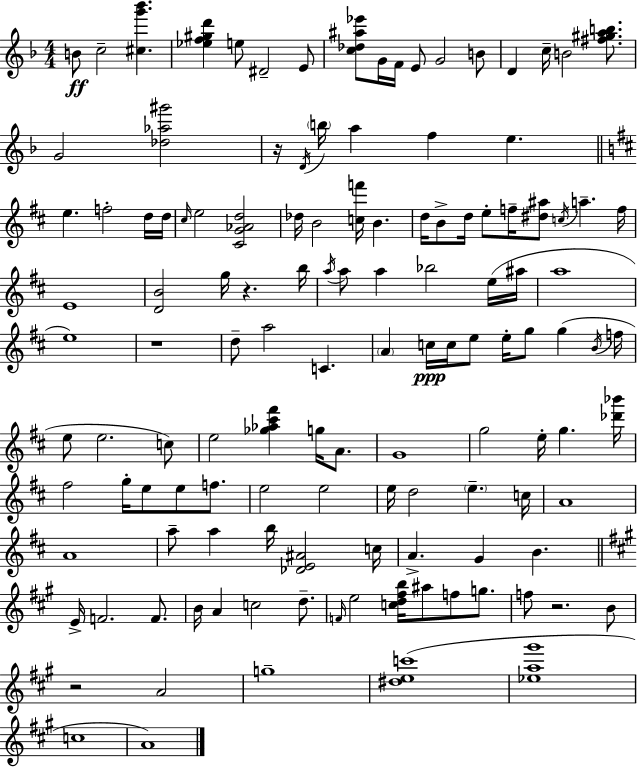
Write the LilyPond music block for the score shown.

{
  \clef treble
  \numericTimeSignature
  \time 4/4
  \key d \minor
  b'8\ff c''2-- <cis'' g''' bes'''>4. | <ees'' f'' gis'' d'''>4 e''8 dis'2-- e'8 | <c'' des'' ais'' ees'''>8 g'16 f'16 e'8 g'2 b'8 | d'4 c''16-- b'2 <fis'' gis'' a'' b''>8. | \break g'2 <des'' aes'' gis'''>2 | r16 \acciaccatura { d'16 } \parenthesize b''16 a''4 f''4 e''4. | \bar "||" \break \key d \major e''4. f''2-. d''16 d''16 | \grace { cis''16 } e''2 <cis' g' aes' d''>2 | des''16 b'2 <c'' f'''>16 b'4. | d''16 b'8-> d''16 e''8-. f''16-- <dis'' ais''>8 \acciaccatura { c''16 } a''4.-- f''16 | \break e'1 | <d' b'>2 g''16 r4. b''16 | \acciaccatura { a''16 } a''8 a''4 bes''2 e''16( ais''16 | a''1 | \break e''1) | r1 | d''8-- a''2 c'4. | \parenthesize a'4 c''16\ppp c''16 e''8 e''16-. g''8 g''4( \acciaccatura { b'16 } f''16 | \break e''8 e''2. c''8) | e''2 <ges'' aes'' cis''' fis'''>4 g''16 a'8. | g'1 | g''2 e''16-. g''4. <des''' bes'''>16 | \break fis''2 g''16-. e''8 e''8 f''8. | e''2 e''2 | e''16 d''2 \parenthesize e''4.-- c''16 | a'1 | \break a'1 | a''8-- a''4 b''16 <des' e' ais'>2 c''16 | a'4.-> g'4 b'4. | \bar "||" \break \key a \major e'16-> f'2. f'8. | b'16 a'4 c''2 d''8.-- | \grace { f'16 } e''2 <c'' d'' fis'' b''>16 ais''8 f''8 g''8. | f''8 r2. b'8 | \break r2 a'2 | g''1-- | <dis'' e'' c'''>1( | <ees'' a'' gis'''>1 | \break c''1 | a'1) | \bar "|."
}